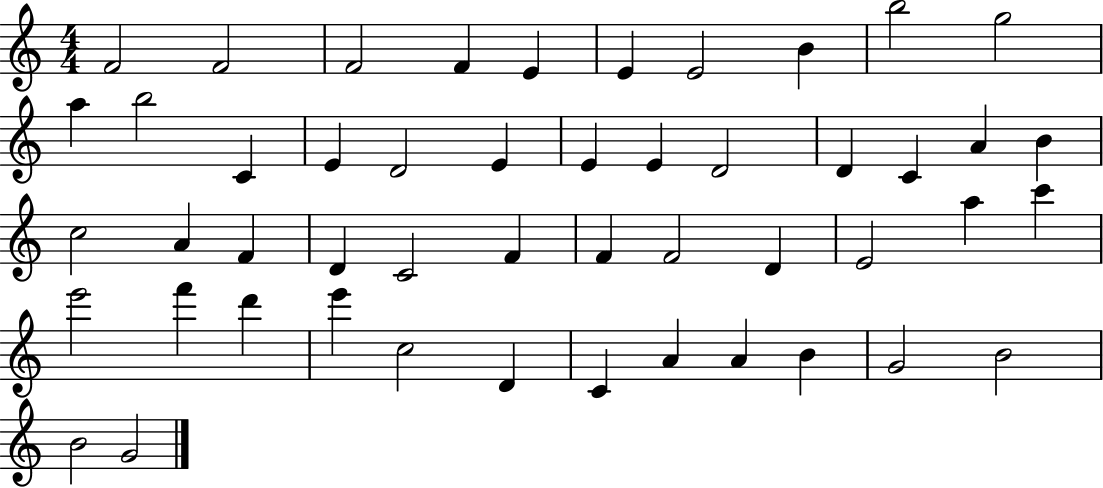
{
  \clef treble
  \numericTimeSignature
  \time 4/4
  \key c \major
  f'2 f'2 | f'2 f'4 e'4 | e'4 e'2 b'4 | b''2 g''2 | \break a''4 b''2 c'4 | e'4 d'2 e'4 | e'4 e'4 d'2 | d'4 c'4 a'4 b'4 | \break c''2 a'4 f'4 | d'4 c'2 f'4 | f'4 f'2 d'4 | e'2 a''4 c'''4 | \break e'''2 f'''4 d'''4 | e'''4 c''2 d'4 | c'4 a'4 a'4 b'4 | g'2 b'2 | \break b'2 g'2 | \bar "|."
}